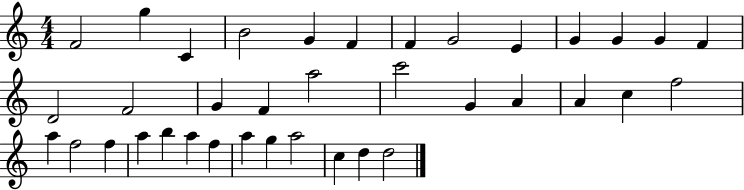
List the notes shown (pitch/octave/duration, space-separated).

F4/h G5/q C4/q B4/h G4/q F4/q F4/q G4/h E4/q G4/q G4/q G4/q F4/q D4/h F4/h G4/q F4/q A5/h C6/h G4/q A4/q A4/q C5/q F5/h A5/q F5/h F5/q A5/q B5/q A5/q F5/q A5/q G5/q A5/h C5/q D5/q D5/h